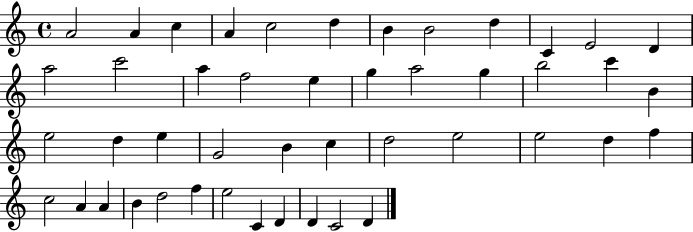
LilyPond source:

{
  \clef treble
  \time 4/4
  \defaultTimeSignature
  \key c \major
  a'2 a'4 c''4 | a'4 c''2 d''4 | b'4 b'2 d''4 | c'4 e'2 d'4 | \break a''2 c'''2 | a''4 f''2 e''4 | g''4 a''2 g''4 | b''2 c'''4 b'4 | \break e''2 d''4 e''4 | g'2 b'4 c''4 | d''2 e''2 | e''2 d''4 f''4 | \break c''2 a'4 a'4 | b'4 d''2 f''4 | e''2 c'4 d'4 | d'4 c'2 d'4 | \break \bar "|."
}